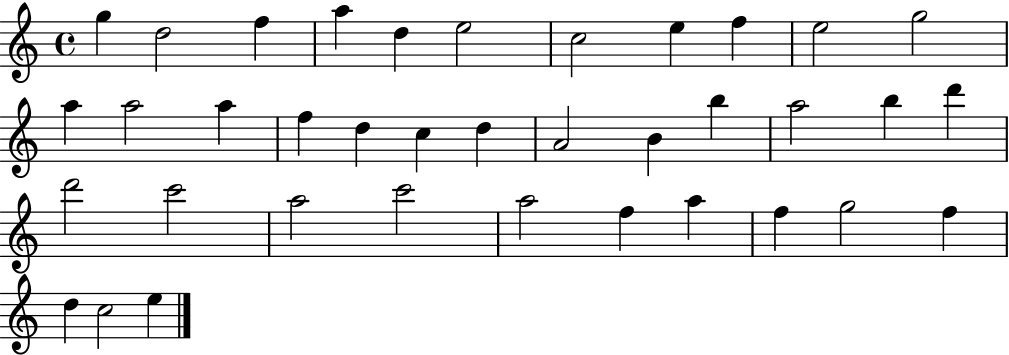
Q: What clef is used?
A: treble